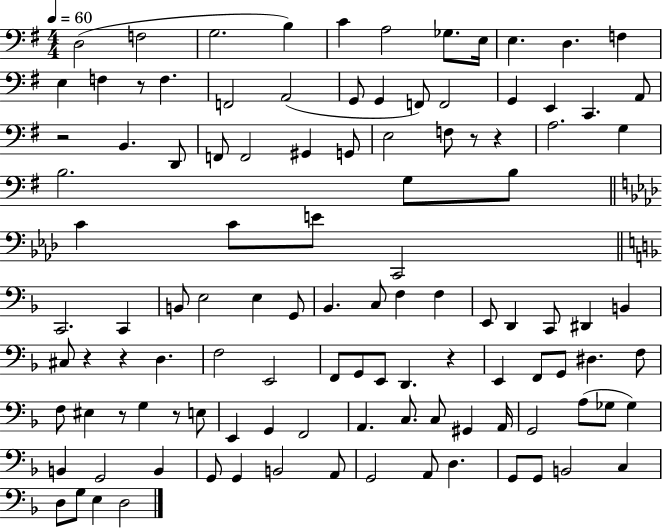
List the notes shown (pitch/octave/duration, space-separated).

D3/h F3/h G3/h. B3/q C4/q A3/h Gb3/e. E3/s E3/q. D3/q. F3/q E3/q F3/q R/e F3/q. F2/h A2/h G2/e G2/q F2/e F2/h G2/q E2/q C2/q. A2/e R/h B2/q. D2/e F2/e F2/h G#2/q G2/e E3/h F3/e R/e R/q A3/h. G3/q B3/h. G3/e B3/e C4/q C4/e E4/e C2/h C2/h. C2/q B2/e E3/h E3/q G2/e Bb2/q. C3/e F3/q F3/q E2/e D2/q C2/e D#2/q B2/q C#3/e R/q R/q D3/q. F3/h E2/h F2/e G2/e E2/e D2/q. R/q E2/q F2/e G2/e D#3/q. F3/e F3/e E#3/q R/e G3/q R/e E3/e E2/q G2/q F2/h A2/q. C3/e. C3/e G#2/q A2/s G2/h A3/e Gb3/e Gb3/q B2/q G2/h B2/q G2/e G2/q B2/h A2/e G2/h A2/e D3/q. G2/e G2/e B2/h C3/q D3/e G3/e E3/q D3/h